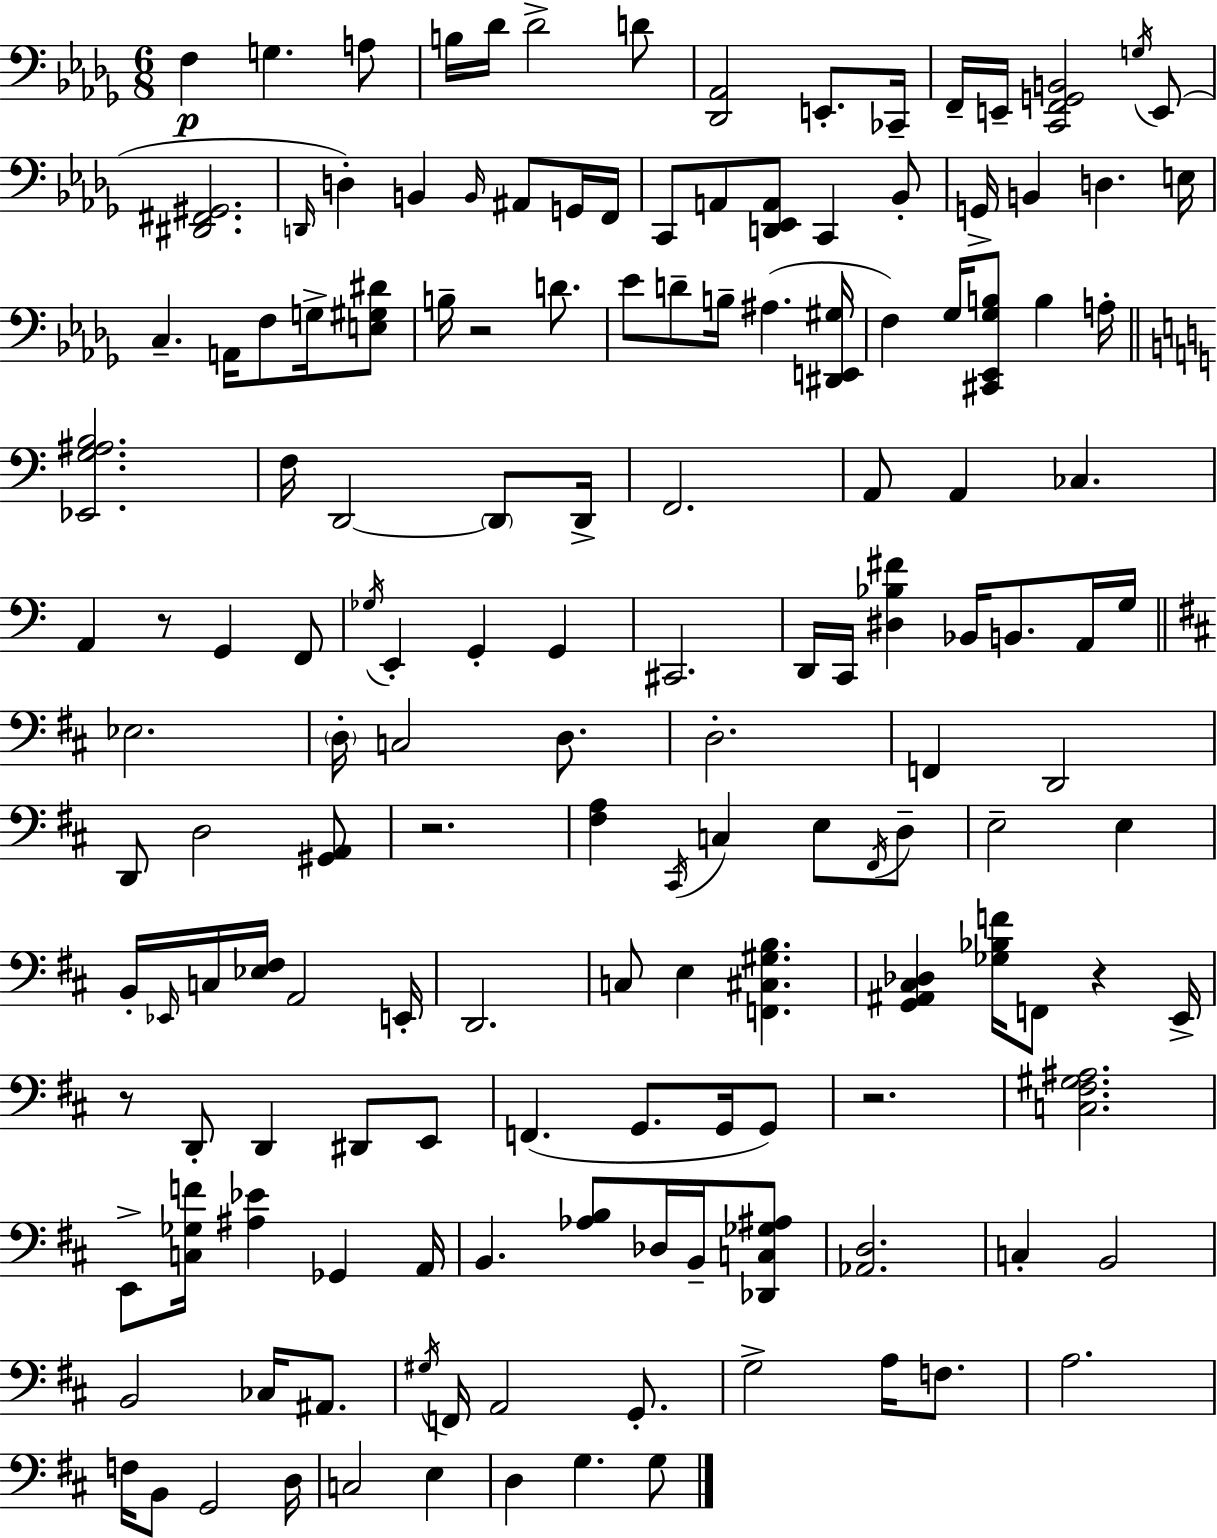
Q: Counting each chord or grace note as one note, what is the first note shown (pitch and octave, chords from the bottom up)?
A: F3